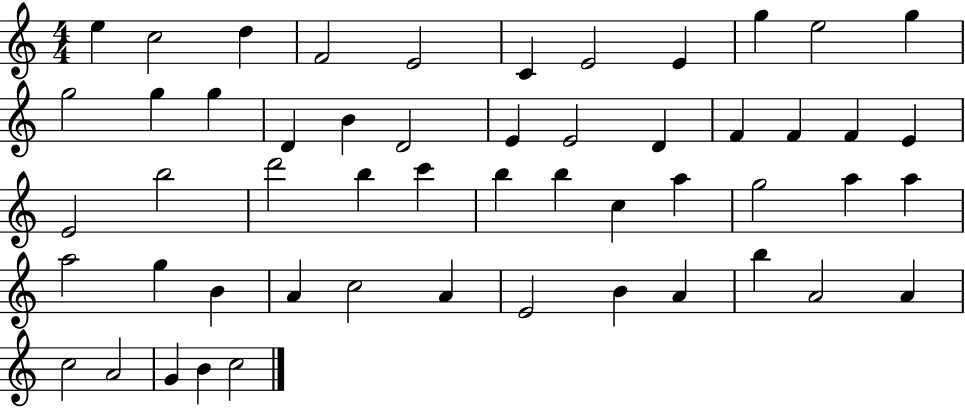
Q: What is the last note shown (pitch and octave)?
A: C5